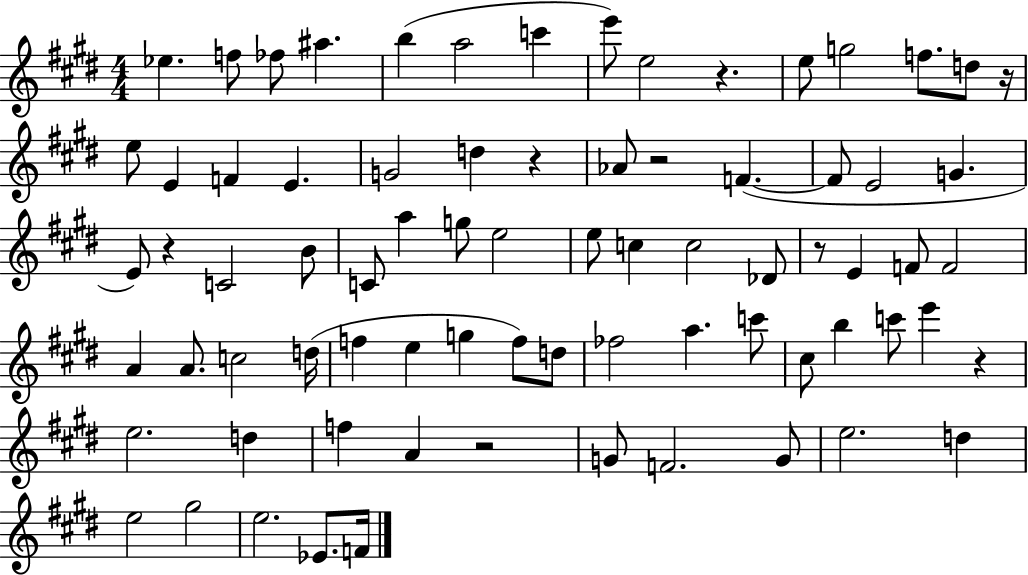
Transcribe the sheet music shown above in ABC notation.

X:1
T:
M:4/4
L:1/8
K:E
_e3 =f _f ^a3 | (b2 a4 =c'2 | e') e4 z3 | e =g4 =f3/2 =d z/2 |
e E2 =F2 E3 | =G4 =d2 z2 | _A z4 (=F3- | =F E4 =G3 |
E) z2 =C4 B | =C a2 =g e4 | e =c2 =c4 _D | z E2 =F =F4 |
A2 A3/2 =c4 (=d/2 | =f2 e2 =g2 =f) =d | _f4 a3 =c' | c b2 =c' e'2 z2 |
e6 =d2 | =f2 A2 z4 | =G =F6 =G | e6 =d2 |
e4 g4 | e6 _E3/2 =F/2 |]